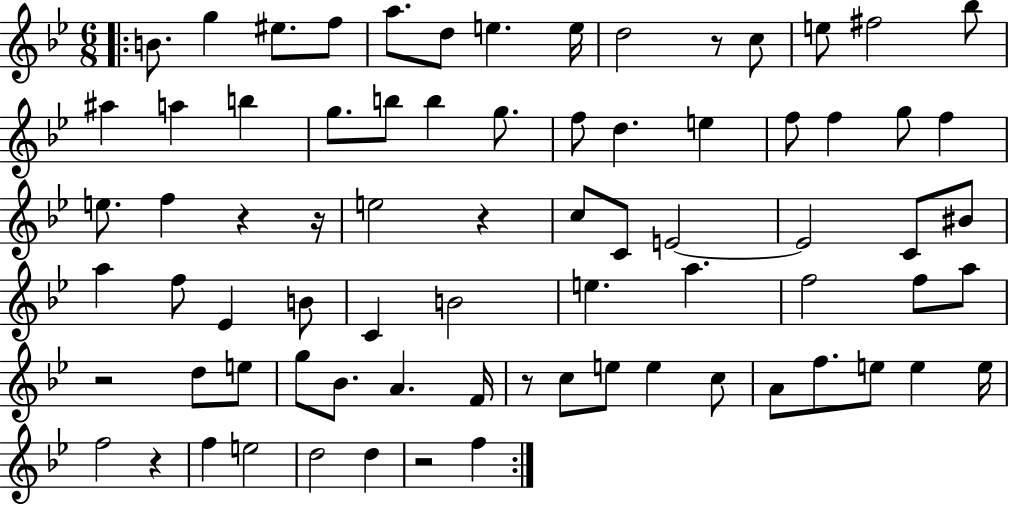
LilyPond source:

{
  \clef treble
  \numericTimeSignature
  \time 6/8
  \key bes \major
  \repeat volta 2 { \bar ".|:" b'8. g''4 eis''8. f''8 | a''8. d''8 e''4. e''16 | d''2 r8 c''8 | e''8 fis''2 bes''8 | \break ais''4 a''4 b''4 | g''8. b''8 b''4 g''8. | f''8 d''4. e''4 | f''8 f''4 g''8 f''4 | \break e''8. f''4 r4 r16 | e''2 r4 | c''8 c'8 e'2~ | e'2 c'8 bis'8 | \break a''4 f''8 ees'4 b'8 | c'4 b'2 | e''4. a''4. | f''2 f''8 a''8 | \break r2 d''8 e''8 | g''8 bes'8. a'4. f'16 | r8 c''8 e''8 e''4 c''8 | a'8 f''8. e''8 e''4 e''16 | \break f''2 r4 | f''4 e''2 | d''2 d''4 | r2 f''4 | \break }
}